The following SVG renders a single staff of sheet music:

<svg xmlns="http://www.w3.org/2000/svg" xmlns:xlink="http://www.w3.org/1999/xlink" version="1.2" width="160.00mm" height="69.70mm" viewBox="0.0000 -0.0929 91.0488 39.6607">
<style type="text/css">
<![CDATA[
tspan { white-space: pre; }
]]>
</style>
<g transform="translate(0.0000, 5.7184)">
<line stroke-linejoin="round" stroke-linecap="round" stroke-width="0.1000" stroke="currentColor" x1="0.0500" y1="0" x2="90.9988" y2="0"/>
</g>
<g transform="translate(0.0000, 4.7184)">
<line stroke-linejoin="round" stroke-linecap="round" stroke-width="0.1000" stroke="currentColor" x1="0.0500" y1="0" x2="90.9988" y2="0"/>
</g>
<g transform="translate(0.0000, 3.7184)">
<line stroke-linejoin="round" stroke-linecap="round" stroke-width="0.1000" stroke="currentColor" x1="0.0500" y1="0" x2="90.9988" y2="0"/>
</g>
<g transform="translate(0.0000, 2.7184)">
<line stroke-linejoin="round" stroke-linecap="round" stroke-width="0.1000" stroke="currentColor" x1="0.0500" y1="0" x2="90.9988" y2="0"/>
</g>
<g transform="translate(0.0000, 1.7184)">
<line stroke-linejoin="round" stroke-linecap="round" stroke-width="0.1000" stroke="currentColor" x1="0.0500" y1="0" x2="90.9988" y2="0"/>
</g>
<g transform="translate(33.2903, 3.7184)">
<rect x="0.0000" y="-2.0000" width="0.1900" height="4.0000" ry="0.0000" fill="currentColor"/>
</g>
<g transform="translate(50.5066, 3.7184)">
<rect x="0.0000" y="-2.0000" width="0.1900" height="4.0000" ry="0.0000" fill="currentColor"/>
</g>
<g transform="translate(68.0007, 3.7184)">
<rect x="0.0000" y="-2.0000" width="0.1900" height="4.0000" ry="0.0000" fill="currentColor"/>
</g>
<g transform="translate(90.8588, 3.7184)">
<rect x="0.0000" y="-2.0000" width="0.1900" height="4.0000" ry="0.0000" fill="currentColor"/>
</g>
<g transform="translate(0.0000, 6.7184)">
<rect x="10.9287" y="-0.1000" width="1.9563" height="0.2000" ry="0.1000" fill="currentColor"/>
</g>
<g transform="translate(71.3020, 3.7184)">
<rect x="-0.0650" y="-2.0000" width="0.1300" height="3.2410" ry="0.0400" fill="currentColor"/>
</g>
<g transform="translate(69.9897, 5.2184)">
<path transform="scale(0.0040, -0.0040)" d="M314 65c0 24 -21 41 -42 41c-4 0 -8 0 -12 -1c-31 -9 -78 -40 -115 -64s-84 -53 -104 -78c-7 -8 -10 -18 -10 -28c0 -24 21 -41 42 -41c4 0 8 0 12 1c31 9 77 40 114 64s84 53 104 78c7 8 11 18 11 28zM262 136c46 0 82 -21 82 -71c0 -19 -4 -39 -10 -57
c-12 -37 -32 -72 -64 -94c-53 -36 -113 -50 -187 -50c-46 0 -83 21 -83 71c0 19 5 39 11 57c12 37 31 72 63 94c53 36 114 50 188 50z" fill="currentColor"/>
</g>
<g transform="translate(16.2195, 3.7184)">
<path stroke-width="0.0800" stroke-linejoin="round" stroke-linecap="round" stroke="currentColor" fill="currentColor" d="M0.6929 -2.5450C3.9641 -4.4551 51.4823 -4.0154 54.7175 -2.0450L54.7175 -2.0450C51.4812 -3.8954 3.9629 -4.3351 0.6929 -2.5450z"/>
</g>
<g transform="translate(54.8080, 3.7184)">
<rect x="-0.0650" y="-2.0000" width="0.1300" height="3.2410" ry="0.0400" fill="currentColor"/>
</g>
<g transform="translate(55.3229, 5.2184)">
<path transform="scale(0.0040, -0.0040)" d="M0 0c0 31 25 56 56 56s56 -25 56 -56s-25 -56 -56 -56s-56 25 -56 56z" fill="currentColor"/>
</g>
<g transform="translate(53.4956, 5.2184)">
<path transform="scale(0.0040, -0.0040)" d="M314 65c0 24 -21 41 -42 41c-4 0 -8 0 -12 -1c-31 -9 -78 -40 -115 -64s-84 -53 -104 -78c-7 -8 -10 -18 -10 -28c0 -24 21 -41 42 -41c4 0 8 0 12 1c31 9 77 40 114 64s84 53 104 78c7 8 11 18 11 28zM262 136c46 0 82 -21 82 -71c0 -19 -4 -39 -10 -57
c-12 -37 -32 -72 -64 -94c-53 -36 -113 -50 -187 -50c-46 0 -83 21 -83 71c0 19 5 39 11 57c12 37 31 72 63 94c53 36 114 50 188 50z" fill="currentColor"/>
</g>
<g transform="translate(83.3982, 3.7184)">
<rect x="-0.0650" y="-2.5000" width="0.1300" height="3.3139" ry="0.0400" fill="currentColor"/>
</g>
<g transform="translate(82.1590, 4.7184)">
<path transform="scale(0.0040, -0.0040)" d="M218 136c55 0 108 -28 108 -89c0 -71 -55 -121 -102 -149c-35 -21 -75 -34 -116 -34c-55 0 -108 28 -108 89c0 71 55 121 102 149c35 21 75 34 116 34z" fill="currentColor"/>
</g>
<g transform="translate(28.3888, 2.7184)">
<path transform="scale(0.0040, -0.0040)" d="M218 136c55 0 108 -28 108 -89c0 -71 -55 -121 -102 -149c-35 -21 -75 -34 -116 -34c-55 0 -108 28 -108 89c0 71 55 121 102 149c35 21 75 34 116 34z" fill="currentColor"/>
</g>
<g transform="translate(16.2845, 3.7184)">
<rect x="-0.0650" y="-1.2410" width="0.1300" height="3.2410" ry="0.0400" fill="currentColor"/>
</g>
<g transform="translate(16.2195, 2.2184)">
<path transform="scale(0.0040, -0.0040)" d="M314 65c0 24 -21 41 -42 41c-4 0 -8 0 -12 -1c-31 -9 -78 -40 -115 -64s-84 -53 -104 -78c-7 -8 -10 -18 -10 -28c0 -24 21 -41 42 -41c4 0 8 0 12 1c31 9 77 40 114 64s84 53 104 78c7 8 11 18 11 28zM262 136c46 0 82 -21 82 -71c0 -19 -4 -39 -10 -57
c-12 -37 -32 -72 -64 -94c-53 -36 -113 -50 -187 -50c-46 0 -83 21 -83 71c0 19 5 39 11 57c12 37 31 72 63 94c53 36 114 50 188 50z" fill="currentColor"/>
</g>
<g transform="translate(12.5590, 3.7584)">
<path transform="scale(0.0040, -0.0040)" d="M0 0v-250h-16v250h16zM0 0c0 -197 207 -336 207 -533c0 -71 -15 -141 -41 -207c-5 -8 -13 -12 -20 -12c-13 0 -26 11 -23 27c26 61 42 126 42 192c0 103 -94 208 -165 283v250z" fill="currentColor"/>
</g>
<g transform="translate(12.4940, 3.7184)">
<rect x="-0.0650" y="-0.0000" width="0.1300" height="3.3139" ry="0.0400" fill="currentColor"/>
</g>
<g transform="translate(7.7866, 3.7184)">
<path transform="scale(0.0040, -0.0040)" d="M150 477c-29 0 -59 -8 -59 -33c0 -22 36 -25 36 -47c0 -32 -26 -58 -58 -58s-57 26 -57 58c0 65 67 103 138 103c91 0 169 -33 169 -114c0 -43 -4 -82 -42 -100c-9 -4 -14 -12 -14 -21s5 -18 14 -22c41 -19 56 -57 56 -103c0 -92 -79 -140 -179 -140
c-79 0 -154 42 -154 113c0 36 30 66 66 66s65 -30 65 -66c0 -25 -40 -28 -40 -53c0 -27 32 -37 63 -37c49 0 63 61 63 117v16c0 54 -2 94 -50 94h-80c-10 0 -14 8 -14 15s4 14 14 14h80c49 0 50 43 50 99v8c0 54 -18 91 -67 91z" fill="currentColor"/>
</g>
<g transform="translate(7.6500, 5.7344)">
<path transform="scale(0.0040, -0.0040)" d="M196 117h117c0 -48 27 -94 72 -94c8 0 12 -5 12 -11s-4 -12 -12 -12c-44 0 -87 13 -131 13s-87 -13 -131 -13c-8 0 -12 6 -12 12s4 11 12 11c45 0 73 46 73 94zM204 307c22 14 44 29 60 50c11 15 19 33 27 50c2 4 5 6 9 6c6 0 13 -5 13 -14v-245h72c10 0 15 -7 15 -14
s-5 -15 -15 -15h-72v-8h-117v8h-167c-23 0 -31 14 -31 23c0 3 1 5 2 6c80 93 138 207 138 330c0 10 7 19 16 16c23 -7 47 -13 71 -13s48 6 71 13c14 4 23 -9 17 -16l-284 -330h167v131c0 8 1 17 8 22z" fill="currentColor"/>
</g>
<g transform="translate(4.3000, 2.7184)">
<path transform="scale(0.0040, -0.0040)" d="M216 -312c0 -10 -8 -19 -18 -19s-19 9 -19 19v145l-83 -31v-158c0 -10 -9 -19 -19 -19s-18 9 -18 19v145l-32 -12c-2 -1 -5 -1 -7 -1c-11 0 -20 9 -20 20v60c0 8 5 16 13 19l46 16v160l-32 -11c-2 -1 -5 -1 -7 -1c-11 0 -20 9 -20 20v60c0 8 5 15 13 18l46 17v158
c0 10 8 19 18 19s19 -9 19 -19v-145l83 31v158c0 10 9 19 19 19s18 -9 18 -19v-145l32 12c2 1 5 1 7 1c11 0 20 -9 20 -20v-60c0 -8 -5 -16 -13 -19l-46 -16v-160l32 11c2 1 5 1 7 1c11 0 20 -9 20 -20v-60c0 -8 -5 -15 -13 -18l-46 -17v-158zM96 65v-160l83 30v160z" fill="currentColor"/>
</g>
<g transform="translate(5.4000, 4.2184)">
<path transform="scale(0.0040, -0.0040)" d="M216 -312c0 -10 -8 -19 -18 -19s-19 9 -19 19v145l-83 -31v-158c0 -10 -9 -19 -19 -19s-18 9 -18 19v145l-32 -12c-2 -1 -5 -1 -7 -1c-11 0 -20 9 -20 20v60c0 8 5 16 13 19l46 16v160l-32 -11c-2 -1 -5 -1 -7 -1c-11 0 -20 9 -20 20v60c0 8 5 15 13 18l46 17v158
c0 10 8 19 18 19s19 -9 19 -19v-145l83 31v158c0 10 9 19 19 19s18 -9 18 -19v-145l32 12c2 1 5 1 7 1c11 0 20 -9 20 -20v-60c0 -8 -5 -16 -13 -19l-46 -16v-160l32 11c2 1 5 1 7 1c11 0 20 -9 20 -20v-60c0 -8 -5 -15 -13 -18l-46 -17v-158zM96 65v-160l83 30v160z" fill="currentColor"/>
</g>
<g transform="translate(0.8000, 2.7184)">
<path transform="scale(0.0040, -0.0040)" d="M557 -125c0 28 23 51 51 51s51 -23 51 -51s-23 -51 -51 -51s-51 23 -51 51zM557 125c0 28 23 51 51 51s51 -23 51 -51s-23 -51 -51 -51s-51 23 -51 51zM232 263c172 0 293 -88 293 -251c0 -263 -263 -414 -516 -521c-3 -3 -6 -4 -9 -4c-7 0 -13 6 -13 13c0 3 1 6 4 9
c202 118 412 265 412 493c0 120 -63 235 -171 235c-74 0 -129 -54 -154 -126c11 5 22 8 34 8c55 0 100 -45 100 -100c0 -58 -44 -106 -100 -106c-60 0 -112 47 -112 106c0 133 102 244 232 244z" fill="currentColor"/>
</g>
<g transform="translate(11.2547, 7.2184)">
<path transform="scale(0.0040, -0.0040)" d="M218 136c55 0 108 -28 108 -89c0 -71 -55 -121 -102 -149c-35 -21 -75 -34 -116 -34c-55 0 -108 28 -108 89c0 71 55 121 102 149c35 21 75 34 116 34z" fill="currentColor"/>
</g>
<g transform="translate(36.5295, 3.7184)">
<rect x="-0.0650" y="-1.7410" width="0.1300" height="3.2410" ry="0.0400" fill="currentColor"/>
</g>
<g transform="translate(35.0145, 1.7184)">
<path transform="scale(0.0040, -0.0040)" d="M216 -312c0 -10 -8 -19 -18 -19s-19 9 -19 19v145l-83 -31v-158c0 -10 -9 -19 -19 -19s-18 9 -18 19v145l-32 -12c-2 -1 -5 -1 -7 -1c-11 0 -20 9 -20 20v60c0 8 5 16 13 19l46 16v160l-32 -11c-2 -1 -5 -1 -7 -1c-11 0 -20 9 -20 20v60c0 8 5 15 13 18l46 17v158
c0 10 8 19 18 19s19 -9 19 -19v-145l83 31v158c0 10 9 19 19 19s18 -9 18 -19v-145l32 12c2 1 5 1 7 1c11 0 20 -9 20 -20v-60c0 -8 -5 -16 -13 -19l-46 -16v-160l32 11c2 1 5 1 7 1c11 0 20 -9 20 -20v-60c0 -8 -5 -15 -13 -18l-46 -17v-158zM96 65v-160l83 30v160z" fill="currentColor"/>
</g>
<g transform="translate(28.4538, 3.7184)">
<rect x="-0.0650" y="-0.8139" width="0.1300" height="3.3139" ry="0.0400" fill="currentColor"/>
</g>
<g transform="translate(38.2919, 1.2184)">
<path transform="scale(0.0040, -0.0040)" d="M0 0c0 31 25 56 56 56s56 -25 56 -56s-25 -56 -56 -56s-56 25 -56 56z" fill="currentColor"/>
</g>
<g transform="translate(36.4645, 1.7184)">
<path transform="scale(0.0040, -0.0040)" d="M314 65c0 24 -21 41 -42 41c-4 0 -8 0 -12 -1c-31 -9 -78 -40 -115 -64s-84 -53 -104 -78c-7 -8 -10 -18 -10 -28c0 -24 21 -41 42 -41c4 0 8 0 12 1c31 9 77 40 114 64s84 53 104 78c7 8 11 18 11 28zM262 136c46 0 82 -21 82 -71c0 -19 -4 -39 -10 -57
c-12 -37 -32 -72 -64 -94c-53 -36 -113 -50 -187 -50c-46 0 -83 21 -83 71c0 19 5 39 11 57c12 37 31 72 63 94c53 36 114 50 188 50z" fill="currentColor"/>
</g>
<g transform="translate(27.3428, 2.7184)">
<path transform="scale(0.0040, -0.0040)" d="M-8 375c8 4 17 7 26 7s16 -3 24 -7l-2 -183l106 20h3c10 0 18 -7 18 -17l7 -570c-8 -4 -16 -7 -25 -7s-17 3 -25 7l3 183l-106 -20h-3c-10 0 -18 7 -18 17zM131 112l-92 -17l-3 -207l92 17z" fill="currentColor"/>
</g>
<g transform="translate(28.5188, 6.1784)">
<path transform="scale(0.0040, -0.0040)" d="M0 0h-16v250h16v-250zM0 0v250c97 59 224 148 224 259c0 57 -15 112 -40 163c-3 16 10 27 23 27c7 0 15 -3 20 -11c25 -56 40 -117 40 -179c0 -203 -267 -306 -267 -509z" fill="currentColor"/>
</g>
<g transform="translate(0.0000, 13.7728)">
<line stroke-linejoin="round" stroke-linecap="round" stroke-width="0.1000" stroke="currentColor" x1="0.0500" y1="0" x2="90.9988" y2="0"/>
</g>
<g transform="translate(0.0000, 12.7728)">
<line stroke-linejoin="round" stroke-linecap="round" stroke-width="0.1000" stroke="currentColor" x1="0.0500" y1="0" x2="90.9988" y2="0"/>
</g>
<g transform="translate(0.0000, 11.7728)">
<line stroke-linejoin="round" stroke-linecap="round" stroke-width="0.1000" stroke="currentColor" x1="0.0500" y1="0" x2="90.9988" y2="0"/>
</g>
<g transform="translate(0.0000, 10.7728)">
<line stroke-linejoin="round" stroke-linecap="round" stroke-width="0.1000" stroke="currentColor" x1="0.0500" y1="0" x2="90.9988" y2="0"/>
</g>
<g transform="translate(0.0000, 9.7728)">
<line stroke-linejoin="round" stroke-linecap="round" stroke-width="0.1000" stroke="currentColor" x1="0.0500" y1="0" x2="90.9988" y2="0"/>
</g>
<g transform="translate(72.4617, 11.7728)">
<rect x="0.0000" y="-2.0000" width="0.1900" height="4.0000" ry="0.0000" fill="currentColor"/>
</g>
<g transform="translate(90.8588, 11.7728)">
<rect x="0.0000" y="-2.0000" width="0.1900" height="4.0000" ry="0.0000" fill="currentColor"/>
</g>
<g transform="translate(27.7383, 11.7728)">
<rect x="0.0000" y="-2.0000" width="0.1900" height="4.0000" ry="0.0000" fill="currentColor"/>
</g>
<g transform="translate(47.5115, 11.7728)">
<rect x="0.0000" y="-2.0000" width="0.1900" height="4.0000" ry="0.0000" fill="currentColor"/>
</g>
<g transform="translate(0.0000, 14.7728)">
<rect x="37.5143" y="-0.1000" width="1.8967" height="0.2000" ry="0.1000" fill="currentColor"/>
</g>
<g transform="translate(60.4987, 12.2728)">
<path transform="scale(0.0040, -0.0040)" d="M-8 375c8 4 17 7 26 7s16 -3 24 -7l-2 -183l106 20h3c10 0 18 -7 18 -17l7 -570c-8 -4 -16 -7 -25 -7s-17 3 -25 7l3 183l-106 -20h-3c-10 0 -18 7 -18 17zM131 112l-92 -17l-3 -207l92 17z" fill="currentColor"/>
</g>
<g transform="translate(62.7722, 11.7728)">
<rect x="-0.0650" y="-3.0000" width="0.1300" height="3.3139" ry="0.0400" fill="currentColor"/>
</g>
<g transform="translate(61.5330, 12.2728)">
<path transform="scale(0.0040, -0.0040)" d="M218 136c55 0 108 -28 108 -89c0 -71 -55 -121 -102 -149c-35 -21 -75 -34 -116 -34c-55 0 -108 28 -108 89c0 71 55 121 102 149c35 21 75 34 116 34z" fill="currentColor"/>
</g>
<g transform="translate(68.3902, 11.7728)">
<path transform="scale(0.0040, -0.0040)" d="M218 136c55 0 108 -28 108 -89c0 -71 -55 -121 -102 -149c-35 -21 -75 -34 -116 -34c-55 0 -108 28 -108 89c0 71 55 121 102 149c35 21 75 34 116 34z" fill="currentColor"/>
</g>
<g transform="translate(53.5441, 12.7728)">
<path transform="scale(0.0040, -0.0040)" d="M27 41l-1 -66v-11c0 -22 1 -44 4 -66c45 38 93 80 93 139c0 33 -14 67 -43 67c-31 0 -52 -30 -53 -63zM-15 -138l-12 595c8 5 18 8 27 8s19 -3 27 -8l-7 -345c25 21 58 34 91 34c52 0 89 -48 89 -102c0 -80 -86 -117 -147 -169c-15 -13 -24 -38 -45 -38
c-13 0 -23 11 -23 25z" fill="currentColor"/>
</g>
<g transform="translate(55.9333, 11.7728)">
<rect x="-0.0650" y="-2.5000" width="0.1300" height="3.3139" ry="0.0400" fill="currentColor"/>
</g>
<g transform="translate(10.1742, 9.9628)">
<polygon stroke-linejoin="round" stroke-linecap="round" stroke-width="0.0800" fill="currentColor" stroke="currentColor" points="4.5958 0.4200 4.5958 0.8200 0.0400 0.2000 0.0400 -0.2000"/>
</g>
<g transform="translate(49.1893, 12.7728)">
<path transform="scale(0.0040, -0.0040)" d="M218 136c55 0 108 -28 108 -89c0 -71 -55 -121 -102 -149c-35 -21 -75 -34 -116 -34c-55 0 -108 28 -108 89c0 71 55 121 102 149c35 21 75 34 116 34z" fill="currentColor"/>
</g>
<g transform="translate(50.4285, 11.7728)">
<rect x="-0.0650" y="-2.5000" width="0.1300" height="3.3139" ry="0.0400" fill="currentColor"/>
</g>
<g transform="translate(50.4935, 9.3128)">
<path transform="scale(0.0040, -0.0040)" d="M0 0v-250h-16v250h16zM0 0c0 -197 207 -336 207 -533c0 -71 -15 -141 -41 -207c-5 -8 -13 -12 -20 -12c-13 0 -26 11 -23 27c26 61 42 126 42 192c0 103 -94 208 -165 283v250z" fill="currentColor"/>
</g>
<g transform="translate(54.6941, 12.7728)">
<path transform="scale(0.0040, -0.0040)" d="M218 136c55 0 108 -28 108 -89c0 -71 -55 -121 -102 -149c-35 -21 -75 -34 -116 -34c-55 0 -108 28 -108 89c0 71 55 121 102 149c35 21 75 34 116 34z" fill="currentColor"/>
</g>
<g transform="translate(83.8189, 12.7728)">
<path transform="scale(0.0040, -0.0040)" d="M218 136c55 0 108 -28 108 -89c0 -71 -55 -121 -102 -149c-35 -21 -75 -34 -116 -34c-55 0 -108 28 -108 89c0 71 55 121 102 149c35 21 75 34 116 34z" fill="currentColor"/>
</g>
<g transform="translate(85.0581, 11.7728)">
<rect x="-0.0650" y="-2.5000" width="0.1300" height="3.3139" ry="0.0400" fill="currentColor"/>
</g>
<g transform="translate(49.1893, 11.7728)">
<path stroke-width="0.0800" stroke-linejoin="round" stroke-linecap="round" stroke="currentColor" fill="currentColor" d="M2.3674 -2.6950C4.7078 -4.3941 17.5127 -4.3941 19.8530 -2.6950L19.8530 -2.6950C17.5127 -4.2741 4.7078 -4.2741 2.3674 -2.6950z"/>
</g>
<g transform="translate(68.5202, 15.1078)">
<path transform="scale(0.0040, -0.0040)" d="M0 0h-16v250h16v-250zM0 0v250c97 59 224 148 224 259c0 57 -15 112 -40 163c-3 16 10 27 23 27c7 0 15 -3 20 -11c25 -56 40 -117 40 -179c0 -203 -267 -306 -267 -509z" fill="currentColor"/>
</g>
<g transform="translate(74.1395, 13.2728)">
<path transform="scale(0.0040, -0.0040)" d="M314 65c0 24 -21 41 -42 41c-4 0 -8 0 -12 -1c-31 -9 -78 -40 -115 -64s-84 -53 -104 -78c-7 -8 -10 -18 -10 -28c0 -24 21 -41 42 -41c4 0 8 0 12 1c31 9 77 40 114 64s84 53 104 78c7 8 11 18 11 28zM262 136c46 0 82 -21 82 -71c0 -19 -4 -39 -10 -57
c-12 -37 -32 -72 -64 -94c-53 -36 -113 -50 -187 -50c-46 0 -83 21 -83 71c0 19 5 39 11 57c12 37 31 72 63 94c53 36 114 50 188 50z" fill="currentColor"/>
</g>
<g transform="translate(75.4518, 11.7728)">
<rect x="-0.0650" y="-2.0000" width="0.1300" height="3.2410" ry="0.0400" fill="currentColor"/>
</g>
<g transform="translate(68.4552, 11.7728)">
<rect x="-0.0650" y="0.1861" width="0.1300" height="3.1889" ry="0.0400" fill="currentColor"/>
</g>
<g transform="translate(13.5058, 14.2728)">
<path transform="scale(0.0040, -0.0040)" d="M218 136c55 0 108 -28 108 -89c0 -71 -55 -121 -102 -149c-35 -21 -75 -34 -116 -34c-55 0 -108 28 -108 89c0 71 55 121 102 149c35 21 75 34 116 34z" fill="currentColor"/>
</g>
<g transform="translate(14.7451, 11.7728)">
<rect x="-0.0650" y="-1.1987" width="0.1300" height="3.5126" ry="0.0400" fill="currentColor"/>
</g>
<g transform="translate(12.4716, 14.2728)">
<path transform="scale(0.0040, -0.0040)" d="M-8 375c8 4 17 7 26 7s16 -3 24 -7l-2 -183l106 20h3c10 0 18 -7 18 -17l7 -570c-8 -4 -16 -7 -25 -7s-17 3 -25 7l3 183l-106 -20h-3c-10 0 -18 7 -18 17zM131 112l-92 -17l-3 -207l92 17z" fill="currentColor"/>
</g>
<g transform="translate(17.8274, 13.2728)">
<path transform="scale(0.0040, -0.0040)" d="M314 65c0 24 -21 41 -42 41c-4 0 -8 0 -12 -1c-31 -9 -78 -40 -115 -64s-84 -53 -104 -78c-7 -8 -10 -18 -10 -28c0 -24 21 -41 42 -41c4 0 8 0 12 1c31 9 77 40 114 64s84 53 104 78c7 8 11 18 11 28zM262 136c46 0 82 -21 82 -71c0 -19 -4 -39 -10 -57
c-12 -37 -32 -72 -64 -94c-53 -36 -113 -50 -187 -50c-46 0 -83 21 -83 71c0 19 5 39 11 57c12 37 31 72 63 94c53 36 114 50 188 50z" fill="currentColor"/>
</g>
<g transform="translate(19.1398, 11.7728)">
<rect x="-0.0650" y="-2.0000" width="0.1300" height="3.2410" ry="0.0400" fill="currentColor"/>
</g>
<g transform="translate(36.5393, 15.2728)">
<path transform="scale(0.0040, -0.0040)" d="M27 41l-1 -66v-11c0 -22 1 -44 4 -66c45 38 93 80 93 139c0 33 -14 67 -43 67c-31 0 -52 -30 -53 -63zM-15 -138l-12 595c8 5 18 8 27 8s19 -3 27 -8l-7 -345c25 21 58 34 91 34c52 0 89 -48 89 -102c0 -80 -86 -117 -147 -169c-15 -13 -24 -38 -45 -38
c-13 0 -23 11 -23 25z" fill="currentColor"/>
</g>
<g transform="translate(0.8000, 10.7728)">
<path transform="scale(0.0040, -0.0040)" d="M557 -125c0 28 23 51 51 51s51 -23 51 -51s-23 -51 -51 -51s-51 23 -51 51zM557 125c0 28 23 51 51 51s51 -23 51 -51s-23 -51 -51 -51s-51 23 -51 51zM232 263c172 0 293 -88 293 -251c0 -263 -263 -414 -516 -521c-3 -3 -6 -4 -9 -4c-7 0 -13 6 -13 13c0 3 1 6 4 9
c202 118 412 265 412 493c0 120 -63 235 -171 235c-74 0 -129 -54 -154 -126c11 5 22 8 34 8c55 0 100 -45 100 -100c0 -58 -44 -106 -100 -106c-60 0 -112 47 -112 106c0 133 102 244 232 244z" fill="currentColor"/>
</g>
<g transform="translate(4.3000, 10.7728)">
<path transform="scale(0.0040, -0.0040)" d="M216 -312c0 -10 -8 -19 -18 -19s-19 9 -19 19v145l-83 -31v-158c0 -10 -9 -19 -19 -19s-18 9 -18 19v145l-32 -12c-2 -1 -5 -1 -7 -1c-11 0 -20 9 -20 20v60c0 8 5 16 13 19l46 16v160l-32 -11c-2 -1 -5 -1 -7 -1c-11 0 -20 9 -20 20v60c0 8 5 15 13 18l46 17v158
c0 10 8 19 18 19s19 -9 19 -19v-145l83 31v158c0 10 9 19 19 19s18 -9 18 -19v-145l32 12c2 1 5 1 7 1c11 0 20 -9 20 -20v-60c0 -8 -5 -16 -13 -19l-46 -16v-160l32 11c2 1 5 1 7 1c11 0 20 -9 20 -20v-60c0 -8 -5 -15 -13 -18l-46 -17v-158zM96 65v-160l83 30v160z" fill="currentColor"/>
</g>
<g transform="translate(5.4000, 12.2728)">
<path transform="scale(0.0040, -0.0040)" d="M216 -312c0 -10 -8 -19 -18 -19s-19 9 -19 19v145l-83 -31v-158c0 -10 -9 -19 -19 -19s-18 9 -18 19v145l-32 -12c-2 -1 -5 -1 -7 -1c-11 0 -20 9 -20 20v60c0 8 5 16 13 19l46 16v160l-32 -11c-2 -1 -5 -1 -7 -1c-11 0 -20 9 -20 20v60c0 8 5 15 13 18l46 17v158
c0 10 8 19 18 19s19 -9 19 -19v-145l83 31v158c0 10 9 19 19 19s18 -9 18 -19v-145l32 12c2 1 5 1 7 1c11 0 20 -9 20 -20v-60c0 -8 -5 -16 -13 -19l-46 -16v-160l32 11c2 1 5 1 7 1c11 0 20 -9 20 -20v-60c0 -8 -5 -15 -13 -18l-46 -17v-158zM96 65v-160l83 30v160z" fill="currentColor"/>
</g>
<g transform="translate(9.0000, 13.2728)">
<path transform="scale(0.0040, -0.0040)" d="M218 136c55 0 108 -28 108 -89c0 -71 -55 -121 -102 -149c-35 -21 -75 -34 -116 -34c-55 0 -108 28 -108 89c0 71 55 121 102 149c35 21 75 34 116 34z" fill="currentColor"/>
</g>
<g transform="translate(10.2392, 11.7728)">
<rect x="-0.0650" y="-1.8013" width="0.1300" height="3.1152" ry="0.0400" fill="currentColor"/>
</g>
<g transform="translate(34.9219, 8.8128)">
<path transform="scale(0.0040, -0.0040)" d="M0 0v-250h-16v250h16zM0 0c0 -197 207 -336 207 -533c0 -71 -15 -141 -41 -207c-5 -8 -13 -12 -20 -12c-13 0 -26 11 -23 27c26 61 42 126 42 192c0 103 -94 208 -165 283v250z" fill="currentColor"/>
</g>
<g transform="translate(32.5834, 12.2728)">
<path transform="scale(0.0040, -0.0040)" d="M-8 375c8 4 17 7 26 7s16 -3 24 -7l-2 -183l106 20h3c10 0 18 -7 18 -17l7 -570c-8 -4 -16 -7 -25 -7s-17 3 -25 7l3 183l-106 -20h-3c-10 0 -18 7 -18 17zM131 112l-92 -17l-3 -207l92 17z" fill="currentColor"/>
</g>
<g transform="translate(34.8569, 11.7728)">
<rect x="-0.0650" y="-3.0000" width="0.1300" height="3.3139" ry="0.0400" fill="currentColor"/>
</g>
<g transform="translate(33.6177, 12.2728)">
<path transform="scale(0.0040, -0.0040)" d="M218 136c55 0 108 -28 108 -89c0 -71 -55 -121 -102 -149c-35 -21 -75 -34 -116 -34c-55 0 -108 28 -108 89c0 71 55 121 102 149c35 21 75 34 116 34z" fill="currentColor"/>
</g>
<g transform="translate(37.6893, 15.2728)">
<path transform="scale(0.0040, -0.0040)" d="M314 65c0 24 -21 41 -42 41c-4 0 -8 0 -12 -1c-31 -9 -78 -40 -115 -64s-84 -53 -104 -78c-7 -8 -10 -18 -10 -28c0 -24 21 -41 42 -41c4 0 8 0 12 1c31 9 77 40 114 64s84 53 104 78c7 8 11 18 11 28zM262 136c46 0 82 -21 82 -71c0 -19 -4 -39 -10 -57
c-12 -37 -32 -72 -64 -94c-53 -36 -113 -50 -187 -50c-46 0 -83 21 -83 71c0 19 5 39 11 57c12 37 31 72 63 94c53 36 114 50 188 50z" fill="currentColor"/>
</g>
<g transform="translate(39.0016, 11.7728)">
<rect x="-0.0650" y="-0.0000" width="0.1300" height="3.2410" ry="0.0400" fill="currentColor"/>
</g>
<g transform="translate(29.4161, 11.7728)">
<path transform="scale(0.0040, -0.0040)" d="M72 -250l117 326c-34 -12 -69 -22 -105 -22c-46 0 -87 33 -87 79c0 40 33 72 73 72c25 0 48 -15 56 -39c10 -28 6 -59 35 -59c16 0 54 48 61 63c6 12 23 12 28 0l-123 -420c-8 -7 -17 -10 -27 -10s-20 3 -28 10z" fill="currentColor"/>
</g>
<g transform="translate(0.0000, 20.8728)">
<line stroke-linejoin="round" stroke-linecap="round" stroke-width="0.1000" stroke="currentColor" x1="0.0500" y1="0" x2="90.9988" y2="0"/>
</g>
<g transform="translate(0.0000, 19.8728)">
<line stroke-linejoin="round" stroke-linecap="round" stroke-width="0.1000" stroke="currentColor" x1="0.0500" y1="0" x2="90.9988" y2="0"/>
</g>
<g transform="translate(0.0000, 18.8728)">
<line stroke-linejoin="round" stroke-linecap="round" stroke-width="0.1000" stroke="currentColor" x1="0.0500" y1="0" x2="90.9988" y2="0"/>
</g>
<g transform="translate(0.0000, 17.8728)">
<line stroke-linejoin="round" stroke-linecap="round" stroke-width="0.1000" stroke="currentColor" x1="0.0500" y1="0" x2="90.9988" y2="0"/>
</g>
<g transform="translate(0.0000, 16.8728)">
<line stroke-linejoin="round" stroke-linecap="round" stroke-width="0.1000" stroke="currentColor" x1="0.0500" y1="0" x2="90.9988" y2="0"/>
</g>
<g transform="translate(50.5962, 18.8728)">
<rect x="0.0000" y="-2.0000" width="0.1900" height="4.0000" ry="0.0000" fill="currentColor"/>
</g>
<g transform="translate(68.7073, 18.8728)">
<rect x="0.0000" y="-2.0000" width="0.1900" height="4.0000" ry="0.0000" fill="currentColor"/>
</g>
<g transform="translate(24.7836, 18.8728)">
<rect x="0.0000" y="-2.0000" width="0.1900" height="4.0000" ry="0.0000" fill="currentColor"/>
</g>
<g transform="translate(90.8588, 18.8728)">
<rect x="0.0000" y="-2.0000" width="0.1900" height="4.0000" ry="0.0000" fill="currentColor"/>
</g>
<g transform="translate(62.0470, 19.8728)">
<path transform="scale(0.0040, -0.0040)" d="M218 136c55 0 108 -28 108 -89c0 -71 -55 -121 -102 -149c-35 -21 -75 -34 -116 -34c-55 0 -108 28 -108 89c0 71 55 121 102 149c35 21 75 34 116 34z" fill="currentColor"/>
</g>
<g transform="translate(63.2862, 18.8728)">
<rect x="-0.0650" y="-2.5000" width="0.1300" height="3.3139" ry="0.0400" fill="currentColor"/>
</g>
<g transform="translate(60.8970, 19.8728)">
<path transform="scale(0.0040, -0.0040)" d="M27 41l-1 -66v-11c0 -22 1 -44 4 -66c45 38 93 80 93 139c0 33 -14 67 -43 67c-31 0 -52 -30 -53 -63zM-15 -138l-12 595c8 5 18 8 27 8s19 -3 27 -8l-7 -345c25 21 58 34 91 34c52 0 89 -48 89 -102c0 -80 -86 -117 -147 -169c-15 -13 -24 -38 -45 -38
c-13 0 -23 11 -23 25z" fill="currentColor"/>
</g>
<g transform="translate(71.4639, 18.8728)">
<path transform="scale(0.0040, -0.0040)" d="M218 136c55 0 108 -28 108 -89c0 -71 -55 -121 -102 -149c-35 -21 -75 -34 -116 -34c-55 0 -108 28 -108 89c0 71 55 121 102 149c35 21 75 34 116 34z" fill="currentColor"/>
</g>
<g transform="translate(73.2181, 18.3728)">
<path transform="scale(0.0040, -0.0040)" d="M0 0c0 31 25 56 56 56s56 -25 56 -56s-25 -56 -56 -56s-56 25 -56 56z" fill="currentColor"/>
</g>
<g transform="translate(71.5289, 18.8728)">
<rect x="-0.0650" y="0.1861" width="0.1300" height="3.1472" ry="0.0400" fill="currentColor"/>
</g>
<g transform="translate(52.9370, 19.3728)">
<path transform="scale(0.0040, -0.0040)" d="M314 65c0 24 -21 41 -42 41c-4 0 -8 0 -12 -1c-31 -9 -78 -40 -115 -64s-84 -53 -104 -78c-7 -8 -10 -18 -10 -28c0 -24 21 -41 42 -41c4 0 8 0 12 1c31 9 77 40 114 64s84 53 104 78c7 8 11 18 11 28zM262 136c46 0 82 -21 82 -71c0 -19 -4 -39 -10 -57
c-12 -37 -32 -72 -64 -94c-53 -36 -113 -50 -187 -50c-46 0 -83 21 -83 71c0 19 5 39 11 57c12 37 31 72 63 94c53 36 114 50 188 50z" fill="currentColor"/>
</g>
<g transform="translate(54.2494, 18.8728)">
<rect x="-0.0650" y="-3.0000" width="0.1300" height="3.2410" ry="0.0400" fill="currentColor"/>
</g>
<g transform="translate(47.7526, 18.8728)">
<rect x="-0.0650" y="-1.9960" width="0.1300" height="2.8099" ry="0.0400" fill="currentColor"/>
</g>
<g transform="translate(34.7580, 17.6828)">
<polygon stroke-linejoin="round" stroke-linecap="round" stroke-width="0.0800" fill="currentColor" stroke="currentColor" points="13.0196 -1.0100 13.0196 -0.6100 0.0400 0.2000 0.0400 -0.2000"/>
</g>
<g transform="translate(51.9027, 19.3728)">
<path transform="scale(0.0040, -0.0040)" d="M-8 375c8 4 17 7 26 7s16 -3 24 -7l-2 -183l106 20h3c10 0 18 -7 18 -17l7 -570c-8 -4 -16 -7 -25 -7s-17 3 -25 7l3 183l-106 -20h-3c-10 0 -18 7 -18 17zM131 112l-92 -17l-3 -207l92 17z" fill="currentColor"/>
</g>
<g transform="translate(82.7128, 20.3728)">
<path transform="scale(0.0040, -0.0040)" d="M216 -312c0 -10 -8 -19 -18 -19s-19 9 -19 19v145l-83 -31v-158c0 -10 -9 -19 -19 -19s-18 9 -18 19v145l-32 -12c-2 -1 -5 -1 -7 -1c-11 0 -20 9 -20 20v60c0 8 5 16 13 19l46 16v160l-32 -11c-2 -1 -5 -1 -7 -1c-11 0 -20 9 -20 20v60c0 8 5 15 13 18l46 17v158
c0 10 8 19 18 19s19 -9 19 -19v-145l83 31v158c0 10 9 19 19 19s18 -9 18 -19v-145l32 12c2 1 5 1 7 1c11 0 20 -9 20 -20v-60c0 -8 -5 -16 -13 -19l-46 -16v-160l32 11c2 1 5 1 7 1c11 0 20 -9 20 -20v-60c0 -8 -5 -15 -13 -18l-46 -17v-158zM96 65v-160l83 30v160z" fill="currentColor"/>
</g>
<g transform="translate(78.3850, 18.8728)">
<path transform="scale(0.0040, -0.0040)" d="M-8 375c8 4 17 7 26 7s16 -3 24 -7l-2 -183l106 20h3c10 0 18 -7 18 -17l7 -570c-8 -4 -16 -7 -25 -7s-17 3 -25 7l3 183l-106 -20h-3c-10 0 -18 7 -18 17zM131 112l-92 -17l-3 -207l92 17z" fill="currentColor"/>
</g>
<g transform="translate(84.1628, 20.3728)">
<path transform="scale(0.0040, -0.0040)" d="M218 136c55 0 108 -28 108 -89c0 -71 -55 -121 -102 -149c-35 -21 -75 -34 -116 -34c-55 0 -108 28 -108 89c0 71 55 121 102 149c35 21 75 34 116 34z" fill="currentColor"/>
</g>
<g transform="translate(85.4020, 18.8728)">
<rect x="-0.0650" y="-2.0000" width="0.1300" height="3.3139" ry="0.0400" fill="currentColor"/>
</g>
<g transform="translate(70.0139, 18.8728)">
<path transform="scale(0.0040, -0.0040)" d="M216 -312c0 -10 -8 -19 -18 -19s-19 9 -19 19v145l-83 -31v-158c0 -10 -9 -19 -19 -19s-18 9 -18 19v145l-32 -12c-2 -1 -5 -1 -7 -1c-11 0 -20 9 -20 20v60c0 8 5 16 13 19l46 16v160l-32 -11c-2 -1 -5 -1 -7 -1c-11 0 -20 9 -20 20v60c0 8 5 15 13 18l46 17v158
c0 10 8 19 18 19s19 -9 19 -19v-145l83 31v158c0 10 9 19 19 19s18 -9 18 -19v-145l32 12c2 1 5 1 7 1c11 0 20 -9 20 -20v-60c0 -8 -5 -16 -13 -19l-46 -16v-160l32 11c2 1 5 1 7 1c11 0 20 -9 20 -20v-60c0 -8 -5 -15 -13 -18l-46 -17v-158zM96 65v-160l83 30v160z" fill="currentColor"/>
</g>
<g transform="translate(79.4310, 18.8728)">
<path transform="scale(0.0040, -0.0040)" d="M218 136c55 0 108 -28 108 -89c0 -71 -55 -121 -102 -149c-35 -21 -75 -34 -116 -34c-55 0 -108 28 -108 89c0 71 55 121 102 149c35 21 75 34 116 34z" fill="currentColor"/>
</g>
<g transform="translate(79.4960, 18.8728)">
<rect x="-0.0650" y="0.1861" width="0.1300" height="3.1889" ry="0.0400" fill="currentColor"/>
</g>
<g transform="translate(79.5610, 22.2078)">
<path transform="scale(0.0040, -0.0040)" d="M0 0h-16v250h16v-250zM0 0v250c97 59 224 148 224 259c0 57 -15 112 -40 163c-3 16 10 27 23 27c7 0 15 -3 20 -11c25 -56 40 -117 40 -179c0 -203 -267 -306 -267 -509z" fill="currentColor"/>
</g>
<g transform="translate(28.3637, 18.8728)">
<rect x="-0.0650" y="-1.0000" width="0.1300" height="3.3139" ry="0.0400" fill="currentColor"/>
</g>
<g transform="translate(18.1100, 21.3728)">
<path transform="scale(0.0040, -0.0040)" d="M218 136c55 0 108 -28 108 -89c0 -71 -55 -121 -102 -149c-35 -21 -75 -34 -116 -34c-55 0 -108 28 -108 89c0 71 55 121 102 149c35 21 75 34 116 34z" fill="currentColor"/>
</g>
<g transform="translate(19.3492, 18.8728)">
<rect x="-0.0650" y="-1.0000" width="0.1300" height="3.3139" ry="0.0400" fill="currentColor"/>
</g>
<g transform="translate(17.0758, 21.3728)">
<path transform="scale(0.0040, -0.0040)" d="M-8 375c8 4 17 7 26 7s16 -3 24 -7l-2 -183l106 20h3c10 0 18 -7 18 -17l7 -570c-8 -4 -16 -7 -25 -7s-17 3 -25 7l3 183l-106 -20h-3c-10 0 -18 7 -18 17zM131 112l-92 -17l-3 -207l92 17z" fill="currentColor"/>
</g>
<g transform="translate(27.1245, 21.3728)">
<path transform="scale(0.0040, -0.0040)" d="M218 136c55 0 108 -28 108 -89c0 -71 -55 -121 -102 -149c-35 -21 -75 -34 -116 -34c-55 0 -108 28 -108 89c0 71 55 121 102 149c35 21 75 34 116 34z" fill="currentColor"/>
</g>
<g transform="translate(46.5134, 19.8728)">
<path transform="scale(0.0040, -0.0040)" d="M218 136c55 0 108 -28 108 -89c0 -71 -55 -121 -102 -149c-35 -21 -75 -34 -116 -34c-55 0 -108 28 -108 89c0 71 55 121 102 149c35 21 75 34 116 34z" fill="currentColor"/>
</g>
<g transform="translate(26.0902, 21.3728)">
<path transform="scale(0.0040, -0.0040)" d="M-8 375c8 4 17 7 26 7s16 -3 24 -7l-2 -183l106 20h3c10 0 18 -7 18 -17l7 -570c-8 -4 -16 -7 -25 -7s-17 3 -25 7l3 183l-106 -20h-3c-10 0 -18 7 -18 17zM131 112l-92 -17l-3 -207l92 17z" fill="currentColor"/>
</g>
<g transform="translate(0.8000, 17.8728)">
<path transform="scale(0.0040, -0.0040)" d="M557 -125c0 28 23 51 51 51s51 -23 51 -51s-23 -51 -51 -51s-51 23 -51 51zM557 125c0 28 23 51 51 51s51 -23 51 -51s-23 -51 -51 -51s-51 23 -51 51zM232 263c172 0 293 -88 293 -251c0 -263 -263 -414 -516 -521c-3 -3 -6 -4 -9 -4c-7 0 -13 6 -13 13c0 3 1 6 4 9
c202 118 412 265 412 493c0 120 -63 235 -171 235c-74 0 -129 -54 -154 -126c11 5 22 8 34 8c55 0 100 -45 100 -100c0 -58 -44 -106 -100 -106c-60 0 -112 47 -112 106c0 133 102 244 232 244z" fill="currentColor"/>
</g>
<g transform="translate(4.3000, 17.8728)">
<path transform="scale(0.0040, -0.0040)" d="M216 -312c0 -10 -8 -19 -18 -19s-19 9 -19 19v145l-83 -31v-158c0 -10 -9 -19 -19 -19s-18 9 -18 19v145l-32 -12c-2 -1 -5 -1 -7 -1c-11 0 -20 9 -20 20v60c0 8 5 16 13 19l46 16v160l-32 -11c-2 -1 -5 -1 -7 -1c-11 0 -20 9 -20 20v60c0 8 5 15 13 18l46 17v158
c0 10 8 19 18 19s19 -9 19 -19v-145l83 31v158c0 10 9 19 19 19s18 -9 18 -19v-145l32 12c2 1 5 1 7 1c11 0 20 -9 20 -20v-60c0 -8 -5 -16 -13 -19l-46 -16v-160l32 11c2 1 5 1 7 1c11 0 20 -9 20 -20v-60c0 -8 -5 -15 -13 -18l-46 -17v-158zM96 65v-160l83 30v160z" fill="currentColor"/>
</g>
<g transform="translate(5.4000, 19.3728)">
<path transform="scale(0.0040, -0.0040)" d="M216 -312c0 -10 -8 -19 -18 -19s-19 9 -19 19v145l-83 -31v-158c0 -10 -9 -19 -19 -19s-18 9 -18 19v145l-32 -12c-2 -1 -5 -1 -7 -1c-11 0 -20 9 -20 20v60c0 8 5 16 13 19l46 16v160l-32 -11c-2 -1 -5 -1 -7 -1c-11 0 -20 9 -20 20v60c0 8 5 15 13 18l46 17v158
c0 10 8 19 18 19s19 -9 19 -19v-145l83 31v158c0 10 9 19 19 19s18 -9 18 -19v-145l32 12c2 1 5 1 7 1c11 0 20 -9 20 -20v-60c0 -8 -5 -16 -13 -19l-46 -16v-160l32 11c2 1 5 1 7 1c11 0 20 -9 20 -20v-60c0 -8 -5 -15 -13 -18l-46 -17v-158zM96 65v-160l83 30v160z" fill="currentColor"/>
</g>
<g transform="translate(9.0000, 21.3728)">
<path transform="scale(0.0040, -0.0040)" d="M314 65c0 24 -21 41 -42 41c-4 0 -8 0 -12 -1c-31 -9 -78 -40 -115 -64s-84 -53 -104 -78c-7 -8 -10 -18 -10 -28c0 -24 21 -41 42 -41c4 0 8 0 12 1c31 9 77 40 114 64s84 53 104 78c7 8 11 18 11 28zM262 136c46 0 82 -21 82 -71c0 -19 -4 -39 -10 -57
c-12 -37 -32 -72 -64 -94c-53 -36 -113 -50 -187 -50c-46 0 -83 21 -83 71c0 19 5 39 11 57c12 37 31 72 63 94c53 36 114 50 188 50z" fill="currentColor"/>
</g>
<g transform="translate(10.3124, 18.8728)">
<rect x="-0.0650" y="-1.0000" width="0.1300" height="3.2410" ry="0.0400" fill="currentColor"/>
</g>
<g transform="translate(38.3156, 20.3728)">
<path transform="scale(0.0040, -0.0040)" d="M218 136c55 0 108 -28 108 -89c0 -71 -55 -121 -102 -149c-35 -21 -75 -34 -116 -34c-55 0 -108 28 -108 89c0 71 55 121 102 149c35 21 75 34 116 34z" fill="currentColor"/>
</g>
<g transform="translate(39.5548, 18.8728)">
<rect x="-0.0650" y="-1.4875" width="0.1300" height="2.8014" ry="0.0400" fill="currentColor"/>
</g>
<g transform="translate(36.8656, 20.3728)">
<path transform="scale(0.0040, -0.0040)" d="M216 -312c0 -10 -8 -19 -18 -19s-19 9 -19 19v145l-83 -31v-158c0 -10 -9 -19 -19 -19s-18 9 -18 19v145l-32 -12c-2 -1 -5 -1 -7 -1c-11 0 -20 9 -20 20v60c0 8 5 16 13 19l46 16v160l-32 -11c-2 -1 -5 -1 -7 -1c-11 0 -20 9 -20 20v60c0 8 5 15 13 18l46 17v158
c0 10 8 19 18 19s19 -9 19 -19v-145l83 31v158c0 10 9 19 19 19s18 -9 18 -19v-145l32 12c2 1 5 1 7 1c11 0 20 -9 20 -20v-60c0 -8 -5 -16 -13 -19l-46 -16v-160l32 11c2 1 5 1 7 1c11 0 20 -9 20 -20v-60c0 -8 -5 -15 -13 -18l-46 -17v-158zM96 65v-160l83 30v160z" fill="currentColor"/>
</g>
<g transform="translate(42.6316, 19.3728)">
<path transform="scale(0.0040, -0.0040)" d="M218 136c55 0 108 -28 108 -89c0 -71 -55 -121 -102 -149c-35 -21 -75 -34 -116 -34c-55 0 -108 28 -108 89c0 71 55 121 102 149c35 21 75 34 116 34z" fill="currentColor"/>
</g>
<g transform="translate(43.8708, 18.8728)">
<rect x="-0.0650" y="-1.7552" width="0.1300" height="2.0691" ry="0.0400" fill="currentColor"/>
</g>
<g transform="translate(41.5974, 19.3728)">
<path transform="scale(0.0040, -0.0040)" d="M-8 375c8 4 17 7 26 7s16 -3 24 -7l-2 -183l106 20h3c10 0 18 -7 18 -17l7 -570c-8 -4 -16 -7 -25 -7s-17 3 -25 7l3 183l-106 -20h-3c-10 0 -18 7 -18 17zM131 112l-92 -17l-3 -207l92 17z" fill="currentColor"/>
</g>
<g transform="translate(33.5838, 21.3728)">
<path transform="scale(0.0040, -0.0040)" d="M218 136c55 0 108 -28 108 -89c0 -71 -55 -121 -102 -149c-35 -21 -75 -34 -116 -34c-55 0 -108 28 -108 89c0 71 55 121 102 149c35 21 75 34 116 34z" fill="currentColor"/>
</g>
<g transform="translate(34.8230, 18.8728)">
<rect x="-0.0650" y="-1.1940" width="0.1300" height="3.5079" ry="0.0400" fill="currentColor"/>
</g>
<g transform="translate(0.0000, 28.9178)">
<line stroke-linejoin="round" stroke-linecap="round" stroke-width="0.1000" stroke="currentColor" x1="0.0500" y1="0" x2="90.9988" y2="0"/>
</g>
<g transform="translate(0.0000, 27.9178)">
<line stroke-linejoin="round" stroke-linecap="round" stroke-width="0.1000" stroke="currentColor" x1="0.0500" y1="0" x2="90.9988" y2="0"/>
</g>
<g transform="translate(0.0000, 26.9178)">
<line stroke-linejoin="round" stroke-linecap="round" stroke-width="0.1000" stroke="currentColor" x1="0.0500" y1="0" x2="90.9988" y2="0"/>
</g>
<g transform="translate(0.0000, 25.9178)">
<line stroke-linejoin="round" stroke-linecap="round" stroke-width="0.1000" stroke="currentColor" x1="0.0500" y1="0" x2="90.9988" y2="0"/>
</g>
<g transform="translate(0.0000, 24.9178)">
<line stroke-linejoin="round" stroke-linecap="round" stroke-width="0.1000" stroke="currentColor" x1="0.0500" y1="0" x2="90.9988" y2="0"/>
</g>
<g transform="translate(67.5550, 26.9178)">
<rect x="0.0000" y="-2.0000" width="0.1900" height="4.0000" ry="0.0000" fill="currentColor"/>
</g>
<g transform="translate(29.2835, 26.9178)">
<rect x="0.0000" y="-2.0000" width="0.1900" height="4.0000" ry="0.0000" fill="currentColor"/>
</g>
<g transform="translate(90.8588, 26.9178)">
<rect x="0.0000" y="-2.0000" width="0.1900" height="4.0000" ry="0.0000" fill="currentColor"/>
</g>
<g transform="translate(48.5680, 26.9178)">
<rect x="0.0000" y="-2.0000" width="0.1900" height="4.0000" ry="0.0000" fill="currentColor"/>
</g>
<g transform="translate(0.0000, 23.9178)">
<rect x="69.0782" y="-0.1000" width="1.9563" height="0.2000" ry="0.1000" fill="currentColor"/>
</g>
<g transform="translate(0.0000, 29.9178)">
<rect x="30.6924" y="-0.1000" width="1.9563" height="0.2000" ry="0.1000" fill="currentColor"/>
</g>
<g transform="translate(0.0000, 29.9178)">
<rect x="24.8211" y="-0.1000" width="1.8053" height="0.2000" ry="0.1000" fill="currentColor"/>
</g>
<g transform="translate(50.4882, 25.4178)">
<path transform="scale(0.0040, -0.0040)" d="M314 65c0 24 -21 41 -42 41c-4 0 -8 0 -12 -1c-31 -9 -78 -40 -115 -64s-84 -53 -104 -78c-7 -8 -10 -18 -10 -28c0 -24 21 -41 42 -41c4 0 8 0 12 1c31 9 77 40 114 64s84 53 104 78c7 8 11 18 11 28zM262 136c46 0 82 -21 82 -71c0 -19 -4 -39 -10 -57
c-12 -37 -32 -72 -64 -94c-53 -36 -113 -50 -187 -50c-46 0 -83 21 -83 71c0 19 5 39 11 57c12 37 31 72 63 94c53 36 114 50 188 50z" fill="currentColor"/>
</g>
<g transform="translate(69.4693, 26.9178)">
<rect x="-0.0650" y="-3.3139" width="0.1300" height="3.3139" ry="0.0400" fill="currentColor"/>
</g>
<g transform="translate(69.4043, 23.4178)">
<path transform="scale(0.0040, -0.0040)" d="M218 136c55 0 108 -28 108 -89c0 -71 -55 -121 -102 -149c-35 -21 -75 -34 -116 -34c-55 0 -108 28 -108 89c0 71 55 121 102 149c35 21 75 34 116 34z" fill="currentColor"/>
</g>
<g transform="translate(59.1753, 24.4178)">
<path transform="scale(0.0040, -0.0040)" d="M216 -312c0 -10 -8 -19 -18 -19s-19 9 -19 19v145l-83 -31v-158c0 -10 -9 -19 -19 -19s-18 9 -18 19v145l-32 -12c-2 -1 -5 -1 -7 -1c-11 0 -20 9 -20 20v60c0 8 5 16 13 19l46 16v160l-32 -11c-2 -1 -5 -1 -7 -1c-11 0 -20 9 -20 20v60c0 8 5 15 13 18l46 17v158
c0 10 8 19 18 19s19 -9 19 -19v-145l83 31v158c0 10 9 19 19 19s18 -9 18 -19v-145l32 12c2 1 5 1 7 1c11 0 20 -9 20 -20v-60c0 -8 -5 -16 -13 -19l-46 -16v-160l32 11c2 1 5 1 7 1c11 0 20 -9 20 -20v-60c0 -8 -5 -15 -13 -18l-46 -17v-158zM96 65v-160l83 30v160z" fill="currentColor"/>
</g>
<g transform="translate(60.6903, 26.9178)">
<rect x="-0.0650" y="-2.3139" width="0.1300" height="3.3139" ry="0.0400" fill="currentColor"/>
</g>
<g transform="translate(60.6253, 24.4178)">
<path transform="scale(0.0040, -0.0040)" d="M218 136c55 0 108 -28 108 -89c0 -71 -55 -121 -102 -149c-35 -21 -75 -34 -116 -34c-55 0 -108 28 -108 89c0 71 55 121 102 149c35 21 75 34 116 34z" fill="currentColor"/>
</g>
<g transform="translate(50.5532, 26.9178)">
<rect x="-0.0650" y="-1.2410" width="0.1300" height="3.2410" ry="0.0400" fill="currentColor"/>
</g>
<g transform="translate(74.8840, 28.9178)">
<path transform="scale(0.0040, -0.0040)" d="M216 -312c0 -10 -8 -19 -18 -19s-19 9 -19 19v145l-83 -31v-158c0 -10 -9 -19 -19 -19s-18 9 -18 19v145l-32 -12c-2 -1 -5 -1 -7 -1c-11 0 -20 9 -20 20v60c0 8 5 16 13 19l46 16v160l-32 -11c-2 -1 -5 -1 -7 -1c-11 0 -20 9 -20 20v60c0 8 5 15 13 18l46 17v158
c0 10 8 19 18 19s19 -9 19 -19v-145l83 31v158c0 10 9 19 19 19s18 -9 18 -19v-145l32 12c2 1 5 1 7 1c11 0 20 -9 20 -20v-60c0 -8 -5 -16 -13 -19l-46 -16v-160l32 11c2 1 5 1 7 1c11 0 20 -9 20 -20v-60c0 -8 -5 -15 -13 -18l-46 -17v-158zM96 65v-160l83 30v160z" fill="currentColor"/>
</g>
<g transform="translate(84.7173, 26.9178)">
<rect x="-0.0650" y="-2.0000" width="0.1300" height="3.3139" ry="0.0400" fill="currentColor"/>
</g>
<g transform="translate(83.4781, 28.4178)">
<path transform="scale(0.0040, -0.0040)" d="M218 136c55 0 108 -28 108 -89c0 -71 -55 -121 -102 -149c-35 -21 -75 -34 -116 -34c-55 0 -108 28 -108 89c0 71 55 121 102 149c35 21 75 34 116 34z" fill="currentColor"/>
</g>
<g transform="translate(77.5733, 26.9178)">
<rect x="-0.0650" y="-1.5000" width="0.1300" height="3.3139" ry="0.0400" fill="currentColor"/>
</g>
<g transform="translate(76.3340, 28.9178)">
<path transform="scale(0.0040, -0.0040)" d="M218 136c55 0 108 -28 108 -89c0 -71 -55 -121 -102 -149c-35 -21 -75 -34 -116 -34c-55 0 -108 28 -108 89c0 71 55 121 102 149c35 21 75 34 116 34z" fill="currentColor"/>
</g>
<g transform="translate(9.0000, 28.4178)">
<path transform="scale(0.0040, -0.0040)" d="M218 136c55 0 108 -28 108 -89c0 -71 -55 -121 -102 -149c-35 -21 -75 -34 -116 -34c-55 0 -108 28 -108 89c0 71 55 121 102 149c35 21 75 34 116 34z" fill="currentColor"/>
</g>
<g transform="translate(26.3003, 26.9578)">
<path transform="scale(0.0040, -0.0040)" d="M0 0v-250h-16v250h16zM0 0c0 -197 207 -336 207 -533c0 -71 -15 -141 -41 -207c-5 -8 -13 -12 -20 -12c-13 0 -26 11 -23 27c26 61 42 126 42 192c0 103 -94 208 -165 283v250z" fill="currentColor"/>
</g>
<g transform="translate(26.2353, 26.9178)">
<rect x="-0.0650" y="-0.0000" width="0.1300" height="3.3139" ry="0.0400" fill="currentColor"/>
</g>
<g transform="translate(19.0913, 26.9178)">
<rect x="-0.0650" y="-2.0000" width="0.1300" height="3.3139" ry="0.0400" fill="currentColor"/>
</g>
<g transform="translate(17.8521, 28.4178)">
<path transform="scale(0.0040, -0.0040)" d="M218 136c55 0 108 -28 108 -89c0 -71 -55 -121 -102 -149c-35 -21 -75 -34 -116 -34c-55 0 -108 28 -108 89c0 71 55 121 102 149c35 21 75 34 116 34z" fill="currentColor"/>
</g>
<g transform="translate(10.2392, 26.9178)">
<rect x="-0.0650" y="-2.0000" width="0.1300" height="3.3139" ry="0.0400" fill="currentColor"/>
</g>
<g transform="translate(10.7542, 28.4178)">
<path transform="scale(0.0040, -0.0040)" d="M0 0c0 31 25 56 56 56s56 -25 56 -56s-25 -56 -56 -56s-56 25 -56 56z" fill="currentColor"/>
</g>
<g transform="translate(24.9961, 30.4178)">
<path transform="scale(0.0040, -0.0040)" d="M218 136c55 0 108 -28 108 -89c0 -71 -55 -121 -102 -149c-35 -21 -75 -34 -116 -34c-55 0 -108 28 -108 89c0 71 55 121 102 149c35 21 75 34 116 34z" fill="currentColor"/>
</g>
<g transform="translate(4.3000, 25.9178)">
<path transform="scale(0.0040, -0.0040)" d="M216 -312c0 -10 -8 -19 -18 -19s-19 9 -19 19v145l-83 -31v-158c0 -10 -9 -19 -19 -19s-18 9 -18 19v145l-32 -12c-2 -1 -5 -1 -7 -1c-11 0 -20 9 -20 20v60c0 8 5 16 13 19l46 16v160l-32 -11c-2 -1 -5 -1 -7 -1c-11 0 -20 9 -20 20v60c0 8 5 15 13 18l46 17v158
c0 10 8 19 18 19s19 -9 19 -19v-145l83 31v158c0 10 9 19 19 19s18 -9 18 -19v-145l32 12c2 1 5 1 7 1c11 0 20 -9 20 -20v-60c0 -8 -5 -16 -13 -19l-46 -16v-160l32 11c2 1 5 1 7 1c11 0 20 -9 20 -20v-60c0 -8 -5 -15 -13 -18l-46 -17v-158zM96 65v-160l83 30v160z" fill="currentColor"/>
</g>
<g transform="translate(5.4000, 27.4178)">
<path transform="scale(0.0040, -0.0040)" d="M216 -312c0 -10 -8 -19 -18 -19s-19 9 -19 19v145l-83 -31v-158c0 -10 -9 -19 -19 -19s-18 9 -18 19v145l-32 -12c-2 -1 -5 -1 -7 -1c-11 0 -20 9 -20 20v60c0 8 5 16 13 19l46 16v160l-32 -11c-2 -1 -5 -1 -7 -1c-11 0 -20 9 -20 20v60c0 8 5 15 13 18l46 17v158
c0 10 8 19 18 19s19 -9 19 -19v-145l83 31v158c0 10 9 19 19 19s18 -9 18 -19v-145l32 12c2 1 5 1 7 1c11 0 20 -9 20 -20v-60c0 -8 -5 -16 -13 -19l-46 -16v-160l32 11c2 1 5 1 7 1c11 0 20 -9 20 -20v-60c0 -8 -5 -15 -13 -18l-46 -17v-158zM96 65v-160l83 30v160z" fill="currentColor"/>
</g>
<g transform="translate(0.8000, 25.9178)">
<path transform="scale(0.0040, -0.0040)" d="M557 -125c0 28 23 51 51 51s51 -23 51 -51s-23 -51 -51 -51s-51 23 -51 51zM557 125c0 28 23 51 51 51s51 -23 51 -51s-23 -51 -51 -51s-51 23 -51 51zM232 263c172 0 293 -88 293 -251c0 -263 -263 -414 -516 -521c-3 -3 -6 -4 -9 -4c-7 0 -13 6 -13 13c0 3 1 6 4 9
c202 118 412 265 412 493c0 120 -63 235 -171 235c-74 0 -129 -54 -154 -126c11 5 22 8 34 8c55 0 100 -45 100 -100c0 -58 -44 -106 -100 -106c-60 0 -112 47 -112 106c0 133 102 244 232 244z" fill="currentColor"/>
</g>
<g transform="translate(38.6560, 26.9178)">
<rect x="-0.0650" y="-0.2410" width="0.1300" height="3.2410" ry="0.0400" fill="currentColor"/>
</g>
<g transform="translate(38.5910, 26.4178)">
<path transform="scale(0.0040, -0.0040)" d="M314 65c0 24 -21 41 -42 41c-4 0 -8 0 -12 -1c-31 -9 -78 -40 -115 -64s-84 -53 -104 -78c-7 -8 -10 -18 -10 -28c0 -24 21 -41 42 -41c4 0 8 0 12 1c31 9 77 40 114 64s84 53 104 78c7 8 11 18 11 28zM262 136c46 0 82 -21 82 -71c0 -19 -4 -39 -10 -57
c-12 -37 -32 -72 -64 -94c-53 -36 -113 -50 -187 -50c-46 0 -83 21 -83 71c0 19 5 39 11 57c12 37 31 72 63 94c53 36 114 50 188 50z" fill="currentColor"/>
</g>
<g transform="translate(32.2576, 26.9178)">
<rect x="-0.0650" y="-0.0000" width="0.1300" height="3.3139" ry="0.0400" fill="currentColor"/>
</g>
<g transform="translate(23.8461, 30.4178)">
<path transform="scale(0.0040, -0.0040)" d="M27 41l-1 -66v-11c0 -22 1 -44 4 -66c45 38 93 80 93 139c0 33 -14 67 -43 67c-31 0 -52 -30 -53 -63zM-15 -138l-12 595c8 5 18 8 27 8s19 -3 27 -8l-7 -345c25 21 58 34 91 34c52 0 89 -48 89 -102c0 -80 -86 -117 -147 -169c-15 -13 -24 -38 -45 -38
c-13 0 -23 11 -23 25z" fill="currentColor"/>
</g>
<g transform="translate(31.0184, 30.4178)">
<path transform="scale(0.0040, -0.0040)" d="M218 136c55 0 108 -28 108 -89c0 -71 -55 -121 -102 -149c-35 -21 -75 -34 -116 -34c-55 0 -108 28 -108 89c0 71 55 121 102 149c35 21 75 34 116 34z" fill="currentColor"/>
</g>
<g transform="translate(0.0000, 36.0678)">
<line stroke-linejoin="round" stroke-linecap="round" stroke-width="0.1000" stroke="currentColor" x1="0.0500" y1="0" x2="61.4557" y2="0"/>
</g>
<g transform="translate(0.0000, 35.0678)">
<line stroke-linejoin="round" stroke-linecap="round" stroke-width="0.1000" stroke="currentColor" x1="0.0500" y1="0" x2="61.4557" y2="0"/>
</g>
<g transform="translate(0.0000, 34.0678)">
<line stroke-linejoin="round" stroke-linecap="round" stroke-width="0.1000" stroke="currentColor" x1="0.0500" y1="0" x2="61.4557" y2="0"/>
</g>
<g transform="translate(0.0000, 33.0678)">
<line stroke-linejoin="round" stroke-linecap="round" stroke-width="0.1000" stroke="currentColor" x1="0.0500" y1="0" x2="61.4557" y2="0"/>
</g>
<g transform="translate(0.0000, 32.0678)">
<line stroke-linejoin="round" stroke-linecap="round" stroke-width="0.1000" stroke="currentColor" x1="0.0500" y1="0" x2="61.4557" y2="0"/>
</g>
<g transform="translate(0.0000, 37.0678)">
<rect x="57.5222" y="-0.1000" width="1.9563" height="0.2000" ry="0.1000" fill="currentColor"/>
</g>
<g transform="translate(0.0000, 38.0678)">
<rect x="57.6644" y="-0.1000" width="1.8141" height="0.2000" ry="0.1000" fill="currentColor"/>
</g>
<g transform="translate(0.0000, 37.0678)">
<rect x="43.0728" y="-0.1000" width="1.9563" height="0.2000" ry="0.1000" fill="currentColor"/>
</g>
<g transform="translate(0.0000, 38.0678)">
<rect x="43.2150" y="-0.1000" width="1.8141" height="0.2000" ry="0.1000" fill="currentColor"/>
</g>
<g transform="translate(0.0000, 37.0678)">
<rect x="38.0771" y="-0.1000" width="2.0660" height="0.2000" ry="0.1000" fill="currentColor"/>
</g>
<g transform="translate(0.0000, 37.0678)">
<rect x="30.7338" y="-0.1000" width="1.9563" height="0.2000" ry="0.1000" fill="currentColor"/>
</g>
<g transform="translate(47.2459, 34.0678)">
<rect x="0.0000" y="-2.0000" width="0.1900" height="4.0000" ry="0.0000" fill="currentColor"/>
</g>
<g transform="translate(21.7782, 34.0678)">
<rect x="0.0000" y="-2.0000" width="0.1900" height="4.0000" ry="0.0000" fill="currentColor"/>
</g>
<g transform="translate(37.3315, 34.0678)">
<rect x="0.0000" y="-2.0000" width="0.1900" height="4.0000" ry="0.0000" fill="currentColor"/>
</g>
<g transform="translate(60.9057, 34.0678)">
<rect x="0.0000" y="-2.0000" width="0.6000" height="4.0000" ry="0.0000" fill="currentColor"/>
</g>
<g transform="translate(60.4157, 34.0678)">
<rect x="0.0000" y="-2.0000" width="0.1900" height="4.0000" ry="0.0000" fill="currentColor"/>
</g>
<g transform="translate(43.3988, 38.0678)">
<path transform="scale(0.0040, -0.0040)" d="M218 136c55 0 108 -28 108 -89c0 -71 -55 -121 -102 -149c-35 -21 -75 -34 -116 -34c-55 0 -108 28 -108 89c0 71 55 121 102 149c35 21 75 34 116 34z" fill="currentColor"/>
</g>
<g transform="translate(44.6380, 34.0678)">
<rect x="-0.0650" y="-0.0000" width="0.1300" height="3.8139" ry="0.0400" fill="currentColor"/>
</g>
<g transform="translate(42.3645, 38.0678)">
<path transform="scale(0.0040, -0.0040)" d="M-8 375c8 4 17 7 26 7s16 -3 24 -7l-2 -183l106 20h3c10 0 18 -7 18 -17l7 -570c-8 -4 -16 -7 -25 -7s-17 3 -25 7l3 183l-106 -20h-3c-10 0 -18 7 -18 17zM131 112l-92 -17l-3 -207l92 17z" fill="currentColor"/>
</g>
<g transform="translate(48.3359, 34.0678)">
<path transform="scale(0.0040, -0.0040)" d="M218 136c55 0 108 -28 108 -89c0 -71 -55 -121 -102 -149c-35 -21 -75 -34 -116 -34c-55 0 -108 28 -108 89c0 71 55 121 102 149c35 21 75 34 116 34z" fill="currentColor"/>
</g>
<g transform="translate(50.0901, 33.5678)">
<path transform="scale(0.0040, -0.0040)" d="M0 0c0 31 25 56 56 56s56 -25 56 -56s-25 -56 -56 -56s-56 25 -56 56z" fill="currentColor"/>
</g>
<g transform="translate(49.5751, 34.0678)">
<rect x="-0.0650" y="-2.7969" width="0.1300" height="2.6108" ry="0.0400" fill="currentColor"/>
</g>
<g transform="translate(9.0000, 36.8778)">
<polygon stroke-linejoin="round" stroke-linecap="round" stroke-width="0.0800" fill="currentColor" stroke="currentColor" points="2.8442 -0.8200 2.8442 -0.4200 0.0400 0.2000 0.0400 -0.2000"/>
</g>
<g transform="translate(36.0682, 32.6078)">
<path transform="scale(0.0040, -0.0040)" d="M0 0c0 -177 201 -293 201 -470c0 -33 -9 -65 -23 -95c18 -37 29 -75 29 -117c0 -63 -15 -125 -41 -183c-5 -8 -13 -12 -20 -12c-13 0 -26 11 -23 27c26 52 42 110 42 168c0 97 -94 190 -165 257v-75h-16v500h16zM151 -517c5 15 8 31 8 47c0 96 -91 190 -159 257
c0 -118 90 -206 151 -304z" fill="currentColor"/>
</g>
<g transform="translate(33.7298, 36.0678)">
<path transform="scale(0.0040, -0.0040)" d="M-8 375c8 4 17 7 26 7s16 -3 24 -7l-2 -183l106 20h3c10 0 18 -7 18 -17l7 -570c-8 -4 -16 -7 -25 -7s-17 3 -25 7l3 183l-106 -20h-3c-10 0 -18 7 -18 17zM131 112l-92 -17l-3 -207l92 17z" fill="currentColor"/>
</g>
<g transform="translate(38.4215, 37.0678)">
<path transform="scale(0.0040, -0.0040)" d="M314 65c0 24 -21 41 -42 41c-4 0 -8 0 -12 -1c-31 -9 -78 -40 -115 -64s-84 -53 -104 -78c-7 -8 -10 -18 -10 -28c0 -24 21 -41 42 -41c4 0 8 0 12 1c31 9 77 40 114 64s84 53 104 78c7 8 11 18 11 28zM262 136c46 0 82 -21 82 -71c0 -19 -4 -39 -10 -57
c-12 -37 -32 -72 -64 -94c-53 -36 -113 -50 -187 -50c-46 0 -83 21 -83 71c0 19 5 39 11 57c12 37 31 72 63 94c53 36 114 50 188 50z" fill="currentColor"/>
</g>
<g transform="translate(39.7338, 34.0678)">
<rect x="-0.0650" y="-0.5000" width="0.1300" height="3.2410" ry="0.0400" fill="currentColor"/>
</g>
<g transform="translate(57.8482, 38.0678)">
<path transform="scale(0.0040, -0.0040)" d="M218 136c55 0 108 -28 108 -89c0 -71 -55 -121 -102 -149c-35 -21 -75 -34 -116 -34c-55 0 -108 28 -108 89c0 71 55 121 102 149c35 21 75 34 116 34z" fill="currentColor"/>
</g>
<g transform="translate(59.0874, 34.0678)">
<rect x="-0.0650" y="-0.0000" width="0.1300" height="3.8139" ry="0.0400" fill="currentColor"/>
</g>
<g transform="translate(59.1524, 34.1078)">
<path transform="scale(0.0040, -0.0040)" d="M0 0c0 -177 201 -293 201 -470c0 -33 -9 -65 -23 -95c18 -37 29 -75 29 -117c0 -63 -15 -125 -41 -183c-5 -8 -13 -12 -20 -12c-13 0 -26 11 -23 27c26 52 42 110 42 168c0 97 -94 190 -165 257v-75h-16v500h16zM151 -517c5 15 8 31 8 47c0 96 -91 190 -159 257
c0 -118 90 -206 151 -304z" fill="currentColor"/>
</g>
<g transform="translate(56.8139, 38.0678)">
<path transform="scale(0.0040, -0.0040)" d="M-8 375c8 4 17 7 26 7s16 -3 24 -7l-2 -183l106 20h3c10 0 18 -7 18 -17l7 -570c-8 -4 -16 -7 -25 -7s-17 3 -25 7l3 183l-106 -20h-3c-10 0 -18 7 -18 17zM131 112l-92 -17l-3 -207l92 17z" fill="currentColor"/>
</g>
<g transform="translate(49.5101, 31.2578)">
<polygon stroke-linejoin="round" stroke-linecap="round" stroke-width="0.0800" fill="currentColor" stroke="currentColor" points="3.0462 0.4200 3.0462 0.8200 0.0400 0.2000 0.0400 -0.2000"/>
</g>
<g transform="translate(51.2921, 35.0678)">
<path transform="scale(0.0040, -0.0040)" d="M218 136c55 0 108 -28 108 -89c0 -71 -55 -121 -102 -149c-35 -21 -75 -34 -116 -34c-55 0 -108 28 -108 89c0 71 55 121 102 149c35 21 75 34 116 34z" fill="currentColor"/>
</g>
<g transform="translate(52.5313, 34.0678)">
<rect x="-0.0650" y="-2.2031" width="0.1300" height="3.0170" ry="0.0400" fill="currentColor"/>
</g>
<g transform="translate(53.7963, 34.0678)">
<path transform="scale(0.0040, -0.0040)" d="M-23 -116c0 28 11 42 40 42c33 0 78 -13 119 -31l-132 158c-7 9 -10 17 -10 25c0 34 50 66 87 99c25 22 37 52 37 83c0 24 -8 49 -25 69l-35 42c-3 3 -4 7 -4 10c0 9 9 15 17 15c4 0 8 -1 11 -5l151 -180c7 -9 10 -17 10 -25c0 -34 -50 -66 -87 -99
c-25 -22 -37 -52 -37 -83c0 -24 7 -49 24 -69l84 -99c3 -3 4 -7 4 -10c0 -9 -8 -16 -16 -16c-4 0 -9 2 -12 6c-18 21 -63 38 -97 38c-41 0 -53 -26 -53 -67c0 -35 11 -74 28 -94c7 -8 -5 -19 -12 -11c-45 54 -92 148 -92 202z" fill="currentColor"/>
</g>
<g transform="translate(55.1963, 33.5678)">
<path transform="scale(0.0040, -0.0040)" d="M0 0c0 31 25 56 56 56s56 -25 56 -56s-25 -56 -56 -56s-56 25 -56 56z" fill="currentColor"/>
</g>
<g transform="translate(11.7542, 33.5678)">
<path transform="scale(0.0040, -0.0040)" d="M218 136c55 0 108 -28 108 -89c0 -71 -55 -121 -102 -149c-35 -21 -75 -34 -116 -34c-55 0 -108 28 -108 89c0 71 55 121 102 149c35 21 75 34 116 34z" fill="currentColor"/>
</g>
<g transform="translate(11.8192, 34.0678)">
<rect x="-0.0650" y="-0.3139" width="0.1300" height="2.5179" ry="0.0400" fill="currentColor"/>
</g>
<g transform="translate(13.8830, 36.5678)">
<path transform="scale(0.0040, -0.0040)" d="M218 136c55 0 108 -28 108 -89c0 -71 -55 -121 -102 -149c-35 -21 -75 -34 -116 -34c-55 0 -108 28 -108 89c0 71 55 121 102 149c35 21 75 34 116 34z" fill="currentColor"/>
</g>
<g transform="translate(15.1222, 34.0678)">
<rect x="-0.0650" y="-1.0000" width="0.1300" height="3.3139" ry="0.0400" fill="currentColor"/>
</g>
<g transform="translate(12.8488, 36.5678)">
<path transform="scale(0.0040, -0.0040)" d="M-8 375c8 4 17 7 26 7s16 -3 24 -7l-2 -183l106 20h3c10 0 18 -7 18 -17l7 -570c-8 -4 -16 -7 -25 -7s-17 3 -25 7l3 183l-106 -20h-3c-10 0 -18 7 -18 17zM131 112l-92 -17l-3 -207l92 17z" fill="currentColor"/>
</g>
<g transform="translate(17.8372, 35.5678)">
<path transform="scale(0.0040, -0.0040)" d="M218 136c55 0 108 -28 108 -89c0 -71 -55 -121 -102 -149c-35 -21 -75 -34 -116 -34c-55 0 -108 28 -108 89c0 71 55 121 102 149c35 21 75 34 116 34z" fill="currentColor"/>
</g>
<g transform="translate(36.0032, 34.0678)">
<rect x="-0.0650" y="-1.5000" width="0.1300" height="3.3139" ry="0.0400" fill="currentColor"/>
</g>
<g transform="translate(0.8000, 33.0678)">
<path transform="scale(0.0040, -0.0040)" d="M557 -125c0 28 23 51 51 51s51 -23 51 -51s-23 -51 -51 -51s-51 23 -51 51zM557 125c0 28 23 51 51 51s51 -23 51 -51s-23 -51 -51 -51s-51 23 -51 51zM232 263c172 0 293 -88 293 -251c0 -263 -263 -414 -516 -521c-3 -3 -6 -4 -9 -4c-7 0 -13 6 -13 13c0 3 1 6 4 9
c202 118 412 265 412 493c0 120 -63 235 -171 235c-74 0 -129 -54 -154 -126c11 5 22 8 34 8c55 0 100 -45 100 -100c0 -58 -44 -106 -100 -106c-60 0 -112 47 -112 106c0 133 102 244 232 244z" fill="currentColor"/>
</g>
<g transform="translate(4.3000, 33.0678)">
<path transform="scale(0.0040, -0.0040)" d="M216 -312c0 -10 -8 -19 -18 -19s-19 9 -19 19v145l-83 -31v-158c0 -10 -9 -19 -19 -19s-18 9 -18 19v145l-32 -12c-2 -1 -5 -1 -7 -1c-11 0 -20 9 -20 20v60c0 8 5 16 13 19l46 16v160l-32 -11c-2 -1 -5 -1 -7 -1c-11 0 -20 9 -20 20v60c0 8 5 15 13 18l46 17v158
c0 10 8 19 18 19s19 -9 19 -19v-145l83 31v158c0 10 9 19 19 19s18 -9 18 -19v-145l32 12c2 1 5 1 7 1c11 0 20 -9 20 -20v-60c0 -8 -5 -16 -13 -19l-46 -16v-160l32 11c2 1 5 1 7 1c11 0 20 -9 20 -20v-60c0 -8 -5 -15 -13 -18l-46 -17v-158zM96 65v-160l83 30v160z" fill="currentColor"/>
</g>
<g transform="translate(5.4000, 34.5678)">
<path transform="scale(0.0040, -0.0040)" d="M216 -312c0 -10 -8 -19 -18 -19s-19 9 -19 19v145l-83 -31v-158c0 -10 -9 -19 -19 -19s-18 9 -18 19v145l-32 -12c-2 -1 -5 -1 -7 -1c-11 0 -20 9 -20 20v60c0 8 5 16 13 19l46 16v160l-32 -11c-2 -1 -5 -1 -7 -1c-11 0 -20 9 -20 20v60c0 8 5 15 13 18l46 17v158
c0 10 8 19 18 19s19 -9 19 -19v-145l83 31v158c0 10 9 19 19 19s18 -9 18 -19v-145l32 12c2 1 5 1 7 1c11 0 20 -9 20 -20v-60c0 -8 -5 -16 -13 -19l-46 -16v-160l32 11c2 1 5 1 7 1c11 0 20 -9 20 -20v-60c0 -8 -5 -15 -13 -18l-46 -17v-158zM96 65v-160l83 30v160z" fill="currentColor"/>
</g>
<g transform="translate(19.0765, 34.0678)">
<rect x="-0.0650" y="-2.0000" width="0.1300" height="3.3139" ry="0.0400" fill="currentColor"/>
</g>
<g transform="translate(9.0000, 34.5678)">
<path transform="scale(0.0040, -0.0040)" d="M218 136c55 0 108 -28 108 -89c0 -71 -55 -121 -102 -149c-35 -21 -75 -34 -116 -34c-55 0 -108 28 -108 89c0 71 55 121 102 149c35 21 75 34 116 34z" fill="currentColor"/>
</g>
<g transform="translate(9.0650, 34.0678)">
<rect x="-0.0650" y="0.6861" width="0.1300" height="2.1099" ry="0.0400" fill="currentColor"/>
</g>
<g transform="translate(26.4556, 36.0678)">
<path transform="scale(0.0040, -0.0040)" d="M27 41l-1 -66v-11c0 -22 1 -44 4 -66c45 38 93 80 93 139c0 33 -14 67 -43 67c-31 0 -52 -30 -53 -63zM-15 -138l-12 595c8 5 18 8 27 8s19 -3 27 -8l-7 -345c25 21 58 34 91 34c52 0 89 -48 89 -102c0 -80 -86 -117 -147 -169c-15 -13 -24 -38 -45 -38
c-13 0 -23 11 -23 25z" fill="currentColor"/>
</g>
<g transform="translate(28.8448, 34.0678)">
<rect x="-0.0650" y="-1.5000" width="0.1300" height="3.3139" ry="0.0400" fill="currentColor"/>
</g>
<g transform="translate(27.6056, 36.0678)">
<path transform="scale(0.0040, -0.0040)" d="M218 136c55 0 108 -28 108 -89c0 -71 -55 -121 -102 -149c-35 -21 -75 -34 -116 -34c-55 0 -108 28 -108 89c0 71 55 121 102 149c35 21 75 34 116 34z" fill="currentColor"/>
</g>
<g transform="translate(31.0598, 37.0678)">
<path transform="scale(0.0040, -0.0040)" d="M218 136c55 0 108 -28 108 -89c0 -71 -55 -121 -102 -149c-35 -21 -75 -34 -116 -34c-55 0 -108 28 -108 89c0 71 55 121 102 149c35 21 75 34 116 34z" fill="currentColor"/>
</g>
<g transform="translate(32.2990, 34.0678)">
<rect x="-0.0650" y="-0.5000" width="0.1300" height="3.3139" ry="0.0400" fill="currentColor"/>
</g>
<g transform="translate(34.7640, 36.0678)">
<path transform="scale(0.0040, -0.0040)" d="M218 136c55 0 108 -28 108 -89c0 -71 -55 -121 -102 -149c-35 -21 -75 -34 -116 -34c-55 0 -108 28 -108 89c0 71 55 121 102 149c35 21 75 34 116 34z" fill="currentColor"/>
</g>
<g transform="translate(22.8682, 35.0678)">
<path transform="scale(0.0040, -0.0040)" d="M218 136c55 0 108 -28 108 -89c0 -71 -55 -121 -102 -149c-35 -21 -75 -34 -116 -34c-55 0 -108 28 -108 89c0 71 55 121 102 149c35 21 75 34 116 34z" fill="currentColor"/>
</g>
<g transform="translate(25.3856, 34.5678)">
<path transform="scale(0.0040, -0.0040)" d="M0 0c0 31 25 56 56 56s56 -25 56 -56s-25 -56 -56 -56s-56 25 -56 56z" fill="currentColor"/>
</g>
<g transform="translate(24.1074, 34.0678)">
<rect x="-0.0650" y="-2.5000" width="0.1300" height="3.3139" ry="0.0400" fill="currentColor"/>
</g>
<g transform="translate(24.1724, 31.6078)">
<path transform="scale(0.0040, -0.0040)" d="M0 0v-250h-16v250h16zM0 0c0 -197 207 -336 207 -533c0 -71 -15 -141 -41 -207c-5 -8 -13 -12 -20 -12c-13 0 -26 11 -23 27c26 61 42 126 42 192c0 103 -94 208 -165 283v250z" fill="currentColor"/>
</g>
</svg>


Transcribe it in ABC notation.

X:1
T:
M:3/4
L:1/8
K:D clef=bass
D,, (G,4 =F, | ^A,6 | A,,6 | A,,4) B,,2 |
A,, =F,, A,,4 | z =C, _D,,4 | (B,, _B,,2 =C,2 D,) | A,,4 B,,2 |
F,,4 =F,,2 | =F,,2 =F,, ^A,, =C, B,, | =C,4 _B,,2 | ^D,3 =D, ^A,,2 |
A,,3 A,,2 _D,, | D,,2 E,4 | G,4 ^B,2 | D2 ^G,,2 A,,2 |
C, E, =F,,2 A,,2 | B,,3/2 _G,,2 E,,2 =G,,/2 | E,,4 =C,,2 | D,3/2 B,, z3 =C,,/2 |]